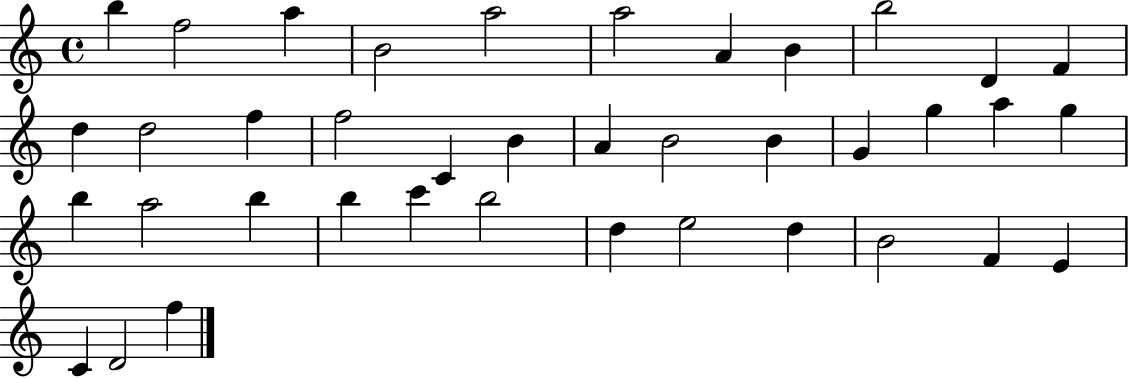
B5/q F5/h A5/q B4/h A5/h A5/h A4/q B4/q B5/h D4/q F4/q D5/q D5/h F5/q F5/h C4/q B4/q A4/q B4/h B4/q G4/q G5/q A5/q G5/q B5/q A5/h B5/q B5/q C6/q B5/h D5/q E5/h D5/q B4/h F4/q E4/q C4/q D4/h F5/q